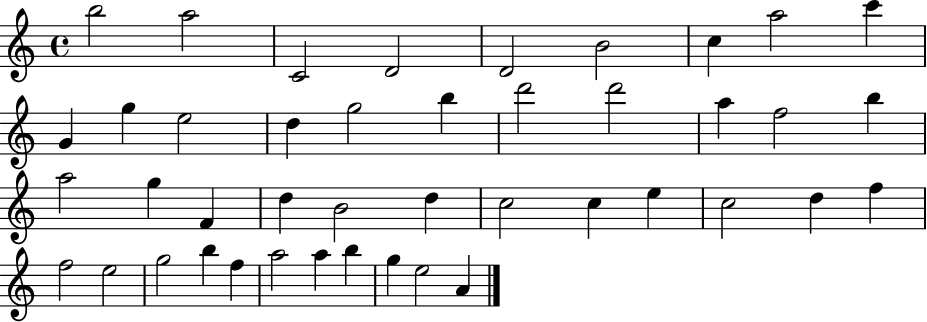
B5/h A5/h C4/h D4/h D4/h B4/h C5/q A5/h C6/q G4/q G5/q E5/h D5/q G5/h B5/q D6/h D6/h A5/q F5/h B5/q A5/h G5/q F4/q D5/q B4/h D5/q C5/h C5/q E5/q C5/h D5/q F5/q F5/h E5/h G5/h B5/q F5/q A5/h A5/q B5/q G5/q E5/h A4/q